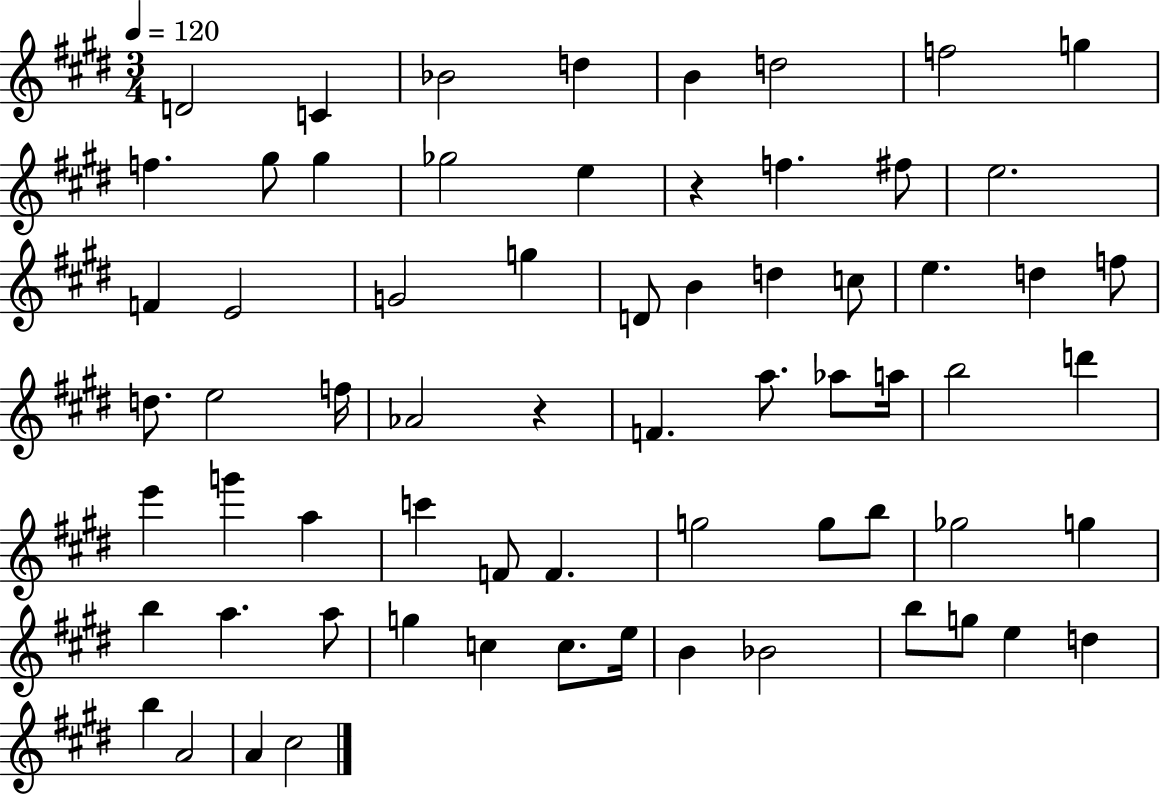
D4/h C4/q Bb4/h D5/q B4/q D5/h F5/h G5/q F5/q. G#5/e G#5/q Gb5/h E5/q R/q F5/q. F#5/e E5/h. F4/q E4/h G4/h G5/q D4/e B4/q D5/q C5/e E5/q. D5/q F5/e D5/e. E5/h F5/s Ab4/h R/q F4/q. A5/e. Ab5/e A5/s B5/h D6/q E6/q G6/q A5/q C6/q F4/e F4/q. G5/h G5/e B5/e Gb5/h G5/q B5/q A5/q. A5/e G5/q C5/q C5/e. E5/s B4/q Bb4/h B5/e G5/e E5/q D5/q B5/q A4/h A4/q C#5/h